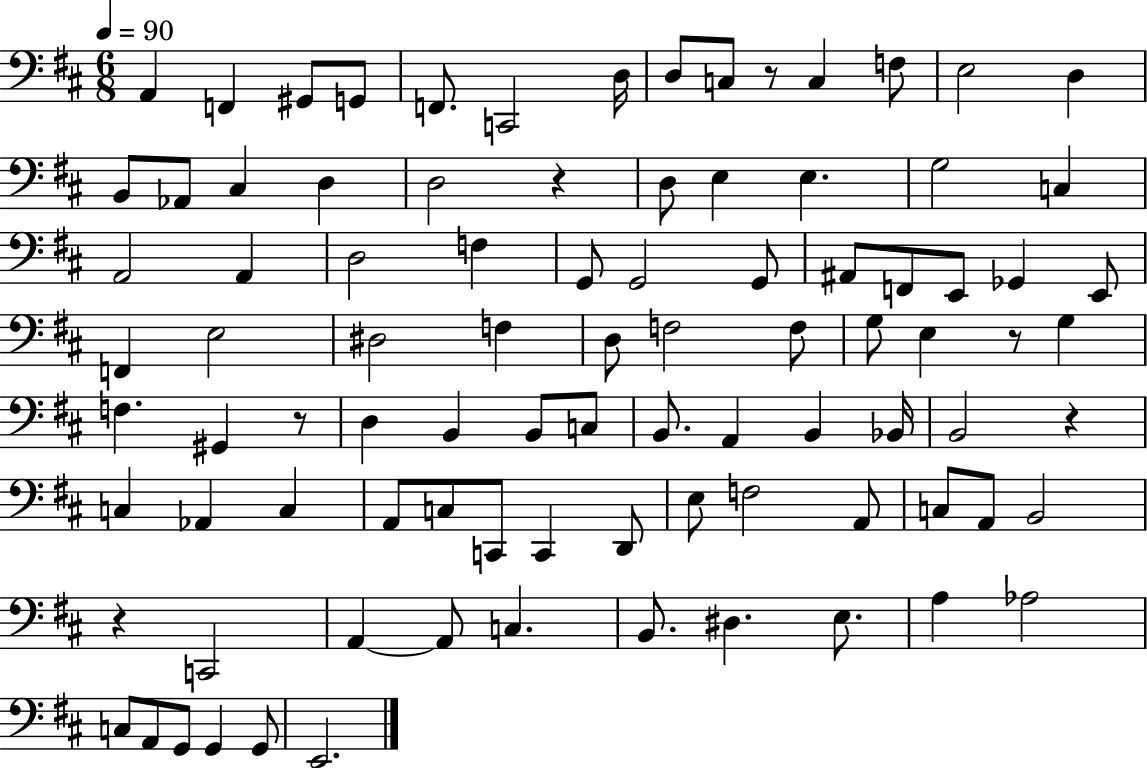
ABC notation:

X:1
T:
M:6/8
L:1/8
Q:1/4=90
K:D clef=bass
A,,2 =F,,2 ^G,, =G,, | =F,,3/2 =C,,4 D,/2 | D, =C, z =C,2 =F, | E,4 D,2 |
B,, _A,, C,2 D,2 | D,4 z2 | D, E,2 E,3 | G,4 =C,2 |
A,,4 A,,2 | D,4 =F,2 | G,, G,,4 G,, | ^A,, =F,, E,, _G,,2 E,, |
=F,,2 E,4 | ^D,4 =F,2 | D, =F,4 =F, | G, E,2 z G,2 |
=F,3 ^G,,2 z | D,2 B,,2 B,, =C, | B,,3/2 A,,2 B,,2 _B,,/2 | B,,4 z2 |
=C,2 _A,,2 =C,2 | A,, =C, =C,, =C,,2 D,, | E, =F,4 A,, | =C, A,, B,,4 |
z2 =C,,4 | A,,2- A,, =C,3 | B,,3/2 ^D,3 E,3/2 | A,2 _A,4 |
=C, A,, G,, G,,2 G,, | E,,6 |]